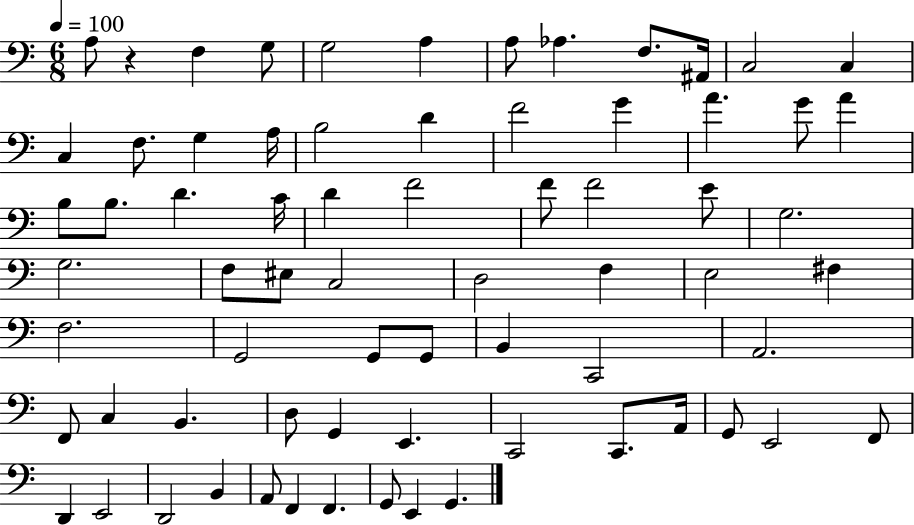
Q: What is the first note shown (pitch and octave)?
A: A3